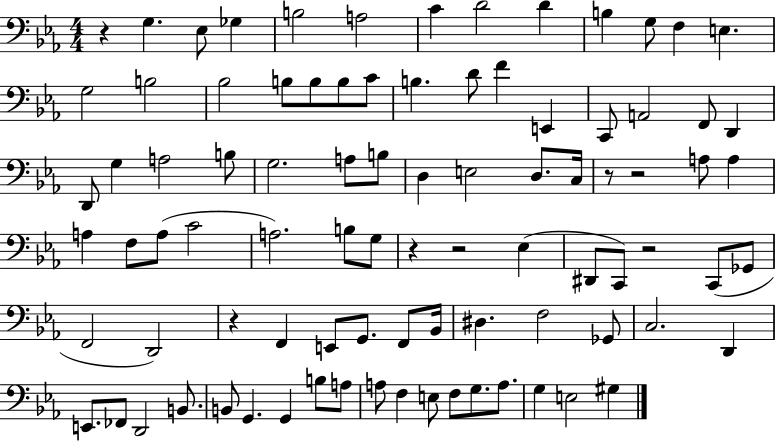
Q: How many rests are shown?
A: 7